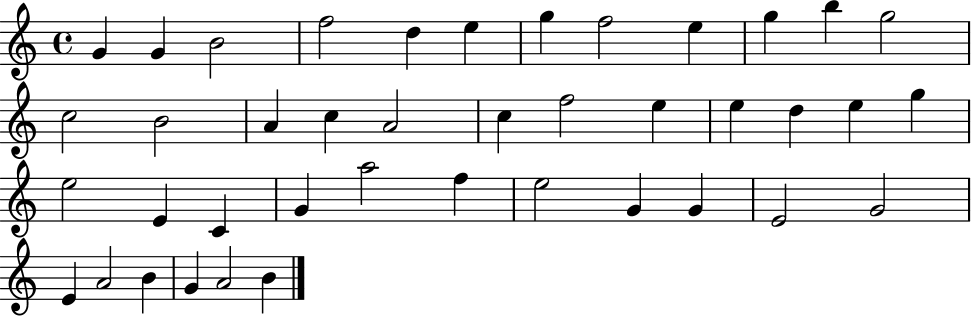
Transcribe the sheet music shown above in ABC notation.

X:1
T:
M:C
L:1/8
K:C
G2 G2 B4 | f4 d2 e2 | g2 f4 e2 | g2 b2 g4 |
c4 B4 | A2 c2 A4 | c2 f4 e2 | e2 d2 e2 g2 |
e4 E2 C2 | G2 a4 f2 | e4 G2 G2 | E4 G4 |
E2 A4 B2 | G2 A4 B2 |]